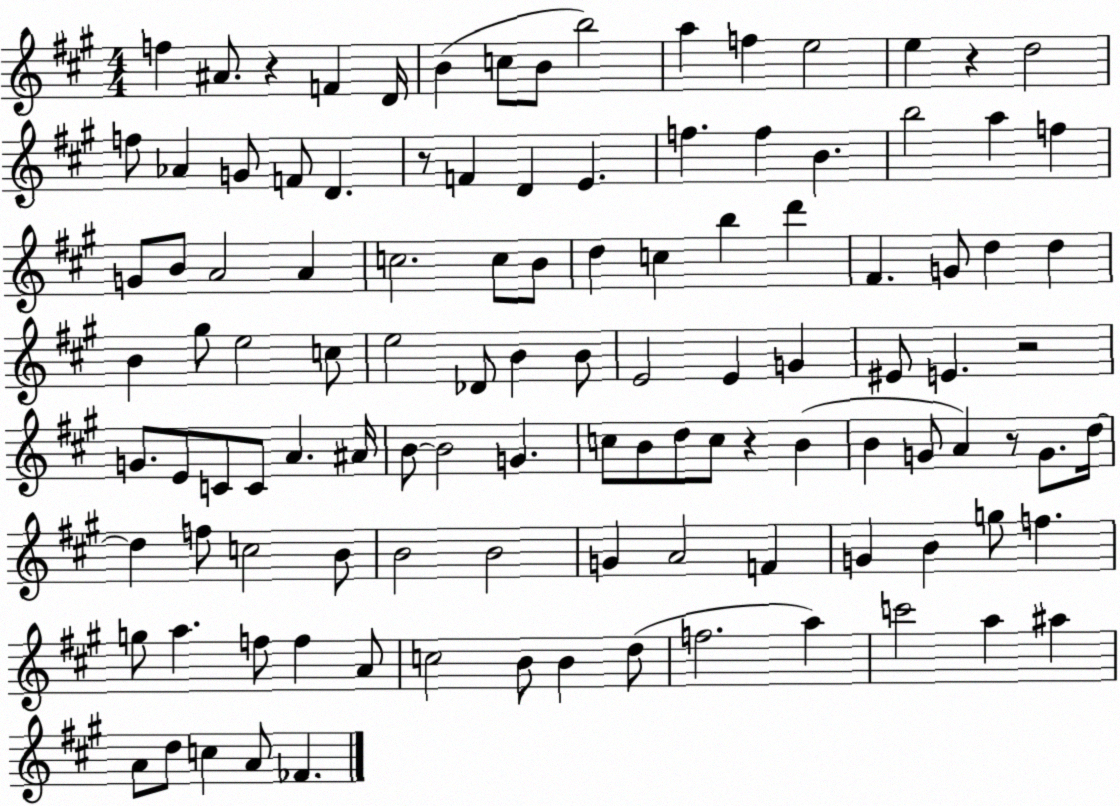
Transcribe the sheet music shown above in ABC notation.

X:1
T:
M:4/4
L:1/8
K:A
=f2 ^A3/2 z2 =F2 D/2 | (B2 =c B b4) | a2 =f2 e4 | e2 z2 d4 |
=f _A2 =G =F D3 | z =F2 D2 E3 | =f3 =f2 B3 | b4 a2 =f2 |
=G B A4 A2 | =c6 =c B | d2 =c2 b2 d'2 | F3 =G d2 d2 |
B2 g e4 =c | e4 _D B2 B | E4 E2 =G2 | ^E =E3 z4 |
=G3/2 E =C =C A3 ^A/2 | B- B4 =G3 | =c B d =c z2 (B2 | B2 =G A2) z =G3/2 d/2- |
d2 =f =c4 B | B4 B4 | =G2 A4 =F2 | =G2 B2 =g =f3 |
=g a3 =f =f2 A | =c4 B B2 (d | =f6 a2) | =c'4 a2 ^a2 |
A d =c2 A _F3 |]